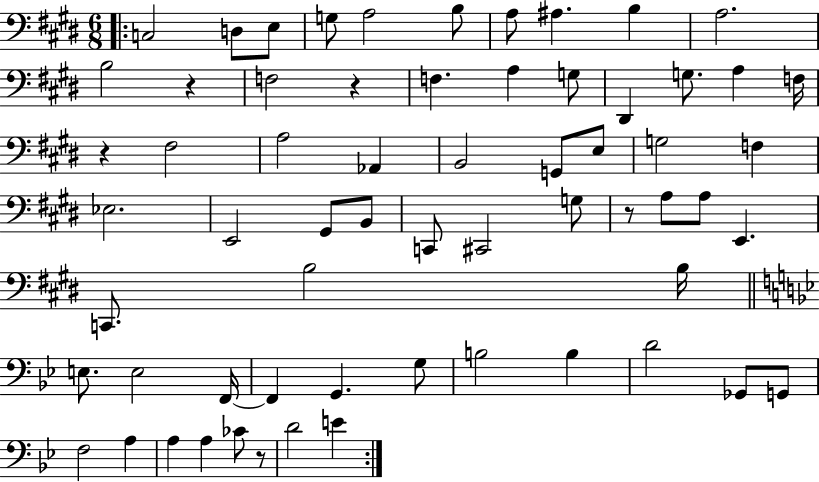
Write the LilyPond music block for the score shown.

{
  \clef bass
  \numericTimeSignature
  \time 6/8
  \key e \major
  \repeat volta 2 { \bar ".|:" c2 d8 e8 | g8 a2 b8 | a8 ais4. b4 | a2. | \break b2 r4 | f2 r4 | f4. a4 g8 | dis,4 g8. a4 f16 | \break r4 fis2 | a2 aes,4 | b,2 g,8 e8 | g2 f4 | \break ees2. | e,2 gis,8 b,8 | c,8 cis,2 g8 | r8 a8 a8 e,4. | \break c,8. b2 b16 | \bar "||" \break \key bes \major e8. e2 f,16~ | f,4 g,4. g8 | b2 b4 | d'2 ges,8 g,8 | \break f2 a4 | a4 a4 ces'8 r8 | d'2 e'4 | }
}